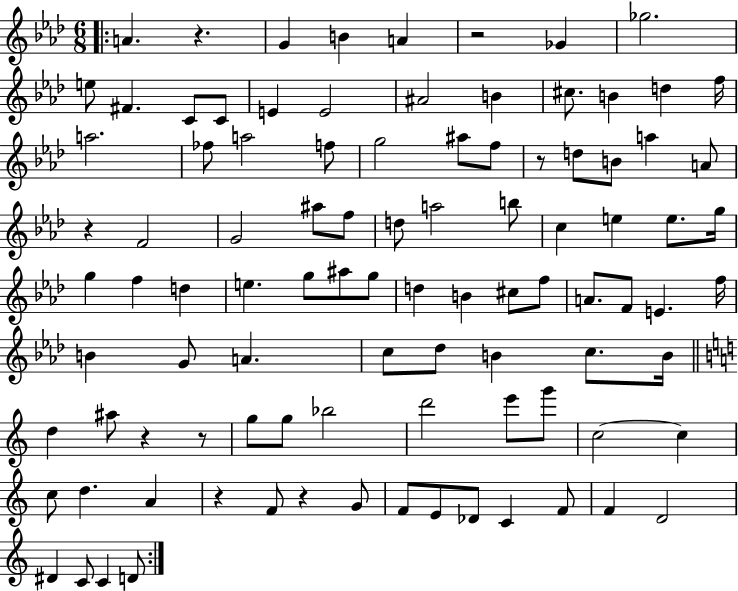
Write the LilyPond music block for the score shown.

{
  \clef treble
  \numericTimeSignature
  \time 6/8
  \key aes \major
  \repeat volta 2 { \bar ".|:" a'4. r4. | g'4 b'4 a'4 | r2 ges'4 | ges''2. | \break e''8 fis'4. c'8 c'8 | e'4 e'2 | ais'2 b'4 | cis''8. b'4 d''4 f''16 | \break a''2. | fes''8 a''2 f''8 | g''2 ais''8 f''8 | r8 d''8 b'8 a''4 a'8 | \break r4 f'2 | g'2 ais''8 f''8 | d''8 a''2 b''8 | c''4 e''4 e''8. g''16 | \break g''4 f''4 d''4 | e''4. g''8 ais''8 g''8 | d''4 b'4 cis''8 f''8 | a'8. f'8 e'4. f''16 | \break b'4 g'8 a'4. | c''8 des''8 b'4 c''8. b'16 | \bar "||" \break \key c \major d''4 ais''8 r4 r8 | g''8 g''8 bes''2 | d'''2 e'''8 g'''8 | c''2~ c''4 | \break c''8 d''4. a'4 | r4 f'8 r4 g'8 | f'8 e'8 des'8 c'4 f'8 | f'4 d'2 | \break dis'4 c'8 c'4 d'8 | }
}